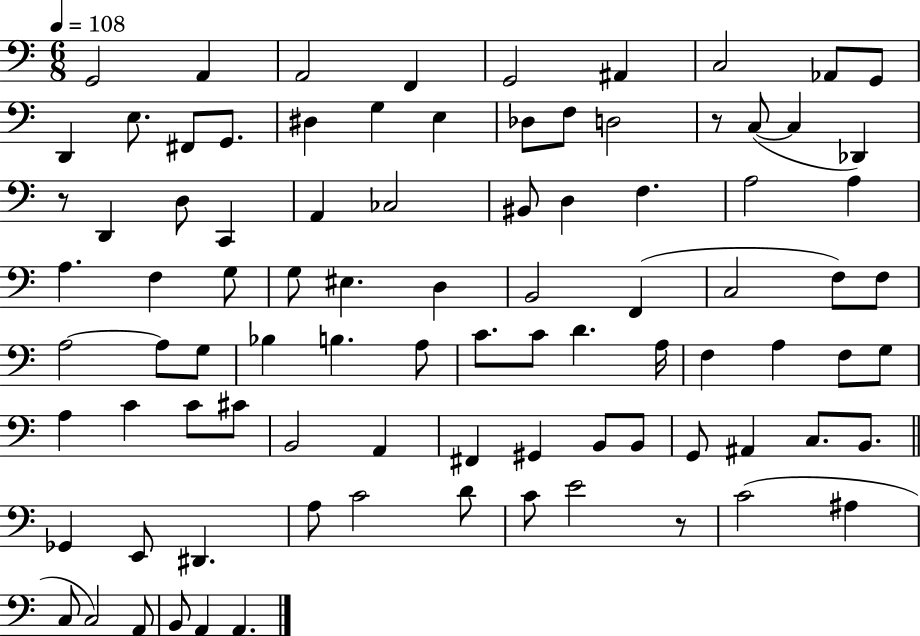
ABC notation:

X:1
T:
M:6/8
L:1/8
Q:1/4=108
K:C clef=bass
G,,4 A,,2 | A,,4 F,,2 | G,,4 ^A,,2 | C,4 _A,, G,, |
D,,2 E,3/2 ^F,, G,,3/2 | ^D,2 G,2 E,2 | _D, F, =D,4 | z (C,- C,2 _D,,2) |
z D,,2 D, C,,2 | A,,2 _C,4 | ^B,, D,2 F,3 | A,4 A,2 |
A,3 F,2 G, | G, ^E,3 D,2 | B,,4 (F,,2 | C,4 F,) F, |
A,4- A, G, | _B,2 =B,3 A, | C3/2 C D3 A,/2 | F,2 A,2 F, G, |
A,2 C2 C ^C | B,,4 A,,2 | ^F,,2 ^G,,2 B,, B,, | G,, ^A,,2 C,3/2 B,,3/2 ||
K:Am clef=bass
_G,,2 E,, ^D,,3 | A, C4 D | C E4 z | (C4 ^A,2 |
C, C,4) A,, | B,, A,,2 A,,3 |]